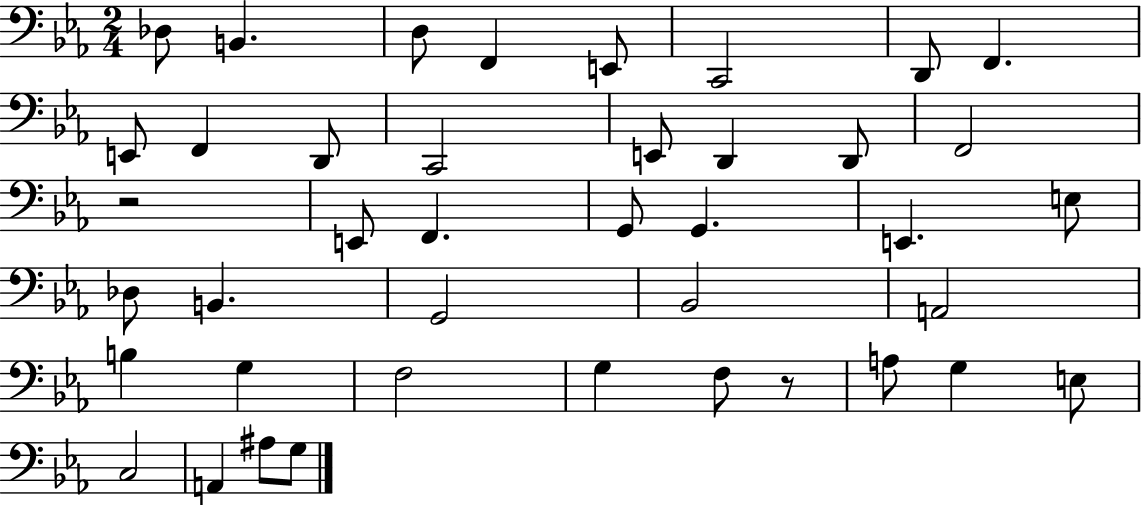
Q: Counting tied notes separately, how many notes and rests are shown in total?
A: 41